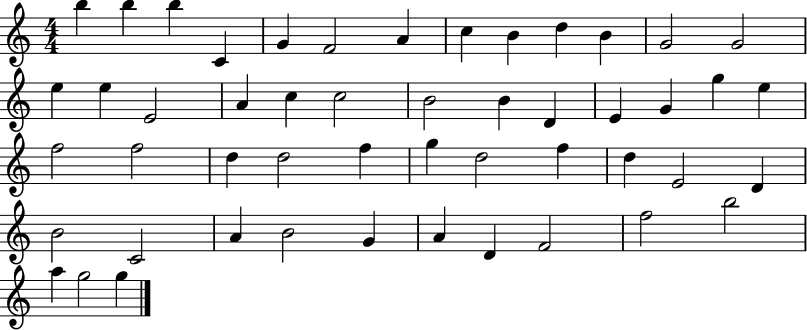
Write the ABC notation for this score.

X:1
T:
M:4/4
L:1/8
K:C
b2 b2 b2 C2 | G2 F4 A2 | c2 B2 d2 B2 | G4 G4 |
e2 e2 E4 | A2 c2 c4 | B4 B2 D2 | E2 G2 g2 e2 |
f4 f4 | d2 d4 f2 | g2 d4 f2 | d2 E4 D2 |
B4 C4 | A2 B4 G2 | A2 D2 F4 | f4 b4 |
a2 g4 g2 |]